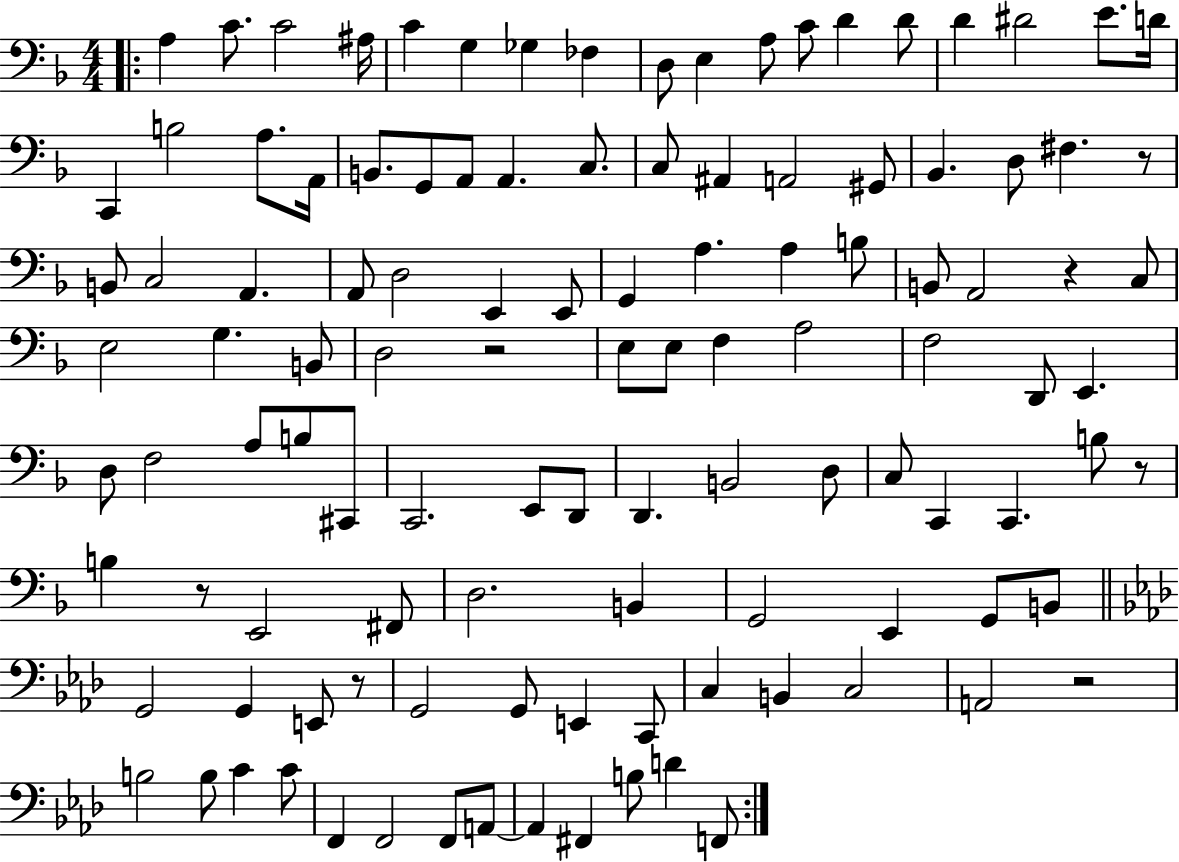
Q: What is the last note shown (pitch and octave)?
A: F2